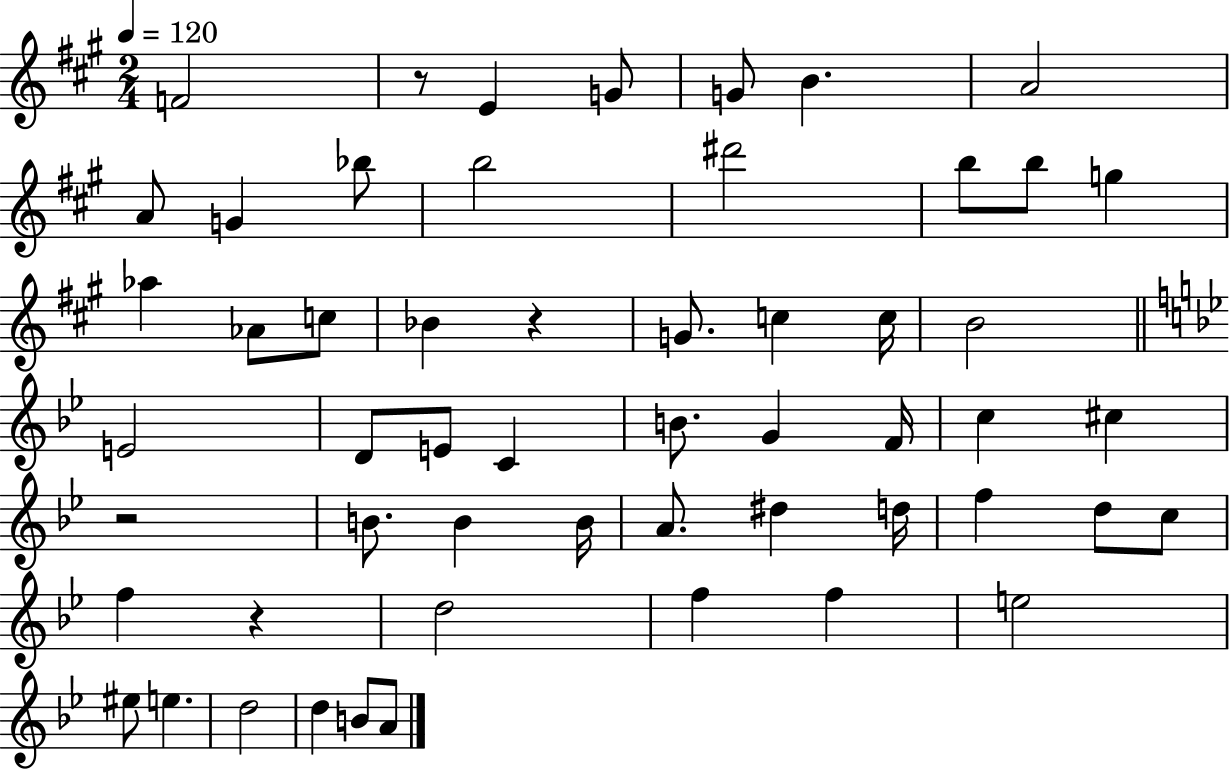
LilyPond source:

{
  \clef treble
  \numericTimeSignature
  \time 2/4
  \key a \major
  \tempo 4 = 120
  f'2 | r8 e'4 g'8 | g'8 b'4. | a'2 | \break a'8 g'4 bes''8 | b''2 | dis'''2 | b''8 b''8 g''4 | \break aes''4 aes'8 c''8 | bes'4 r4 | g'8. c''4 c''16 | b'2 | \break \bar "||" \break \key g \minor e'2 | d'8 e'8 c'4 | b'8. g'4 f'16 | c''4 cis''4 | \break r2 | b'8. b'4 b'16 | a'8. dis''4 d''16 | f''4 d''8 c''8 | \break f''4 r4 | d''2 | f''4 f''4 | e''2 | \break eis''8 e''4. | d''2 | d''4 b'8 a'8 | \bar "|."
}